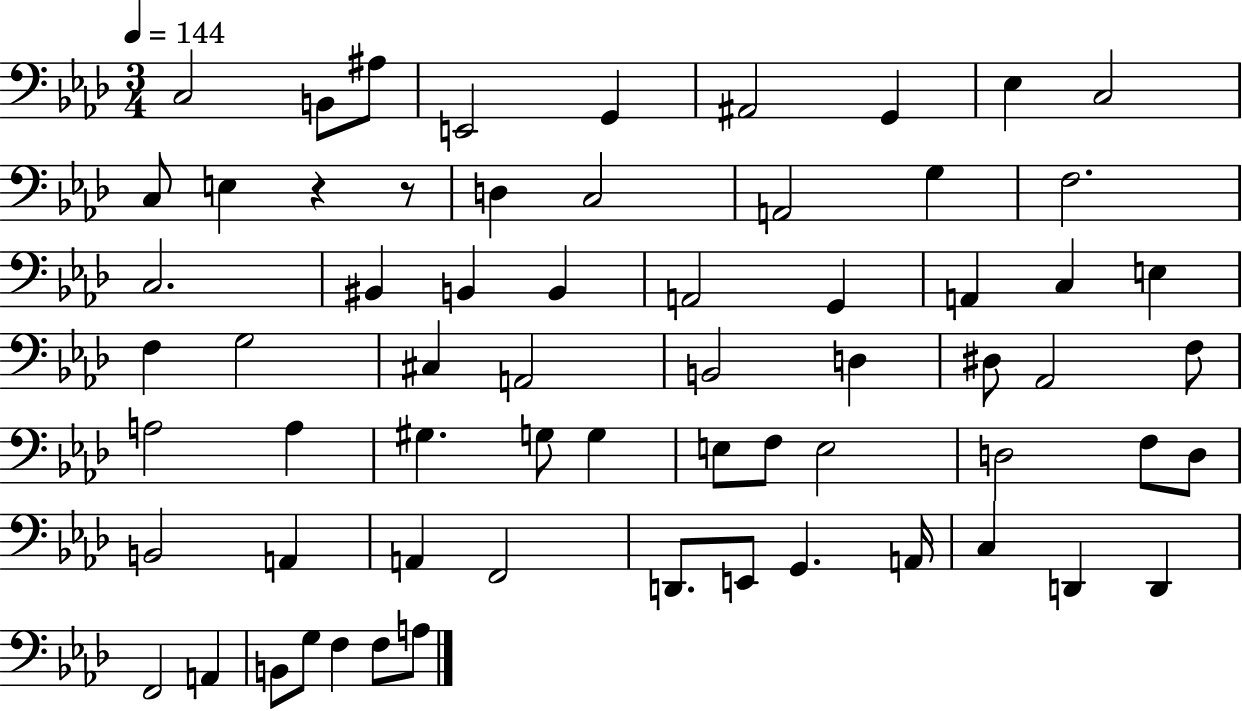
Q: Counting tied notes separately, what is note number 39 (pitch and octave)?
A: G3